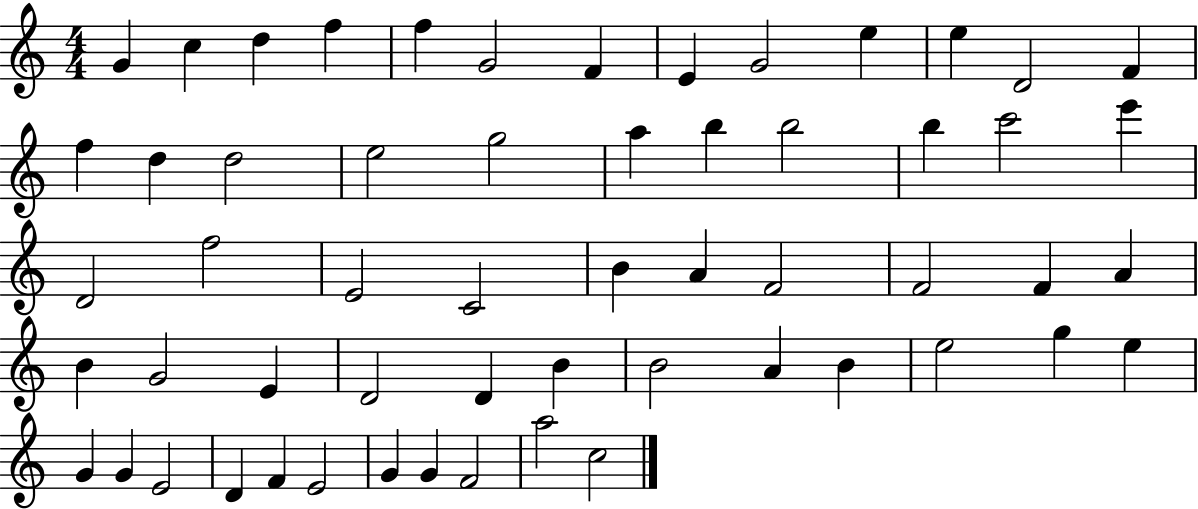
{
  \clef treble
  \numericTimeSignature
  \time 4/4
  \key c \major
  g'4 c''4 d''4 f''4 | f''4 g'2 f'4 | e'4 g'2 e''4 | e''4 d'2 f'4 | \break f''4 d''4 d''2 | e''2 g''2 | a''4 b''4 b''2 | b''4 c'''2 e'''4 | \break d'2 f''2 | e'2 c'2 | b'4 a'4 f'2 | f'2 f'4 a'4 | \break b'4 g'2 e'4 | d'2 d'4 b'4 | b'2 a'4 b'4 | e''2 g''4 e''4 | \break g'4 g'4 e'2 | d'4 f'4 e'2 | g'4 g'4 f'2 | a''2 c''2 | \break \bar "|."
}